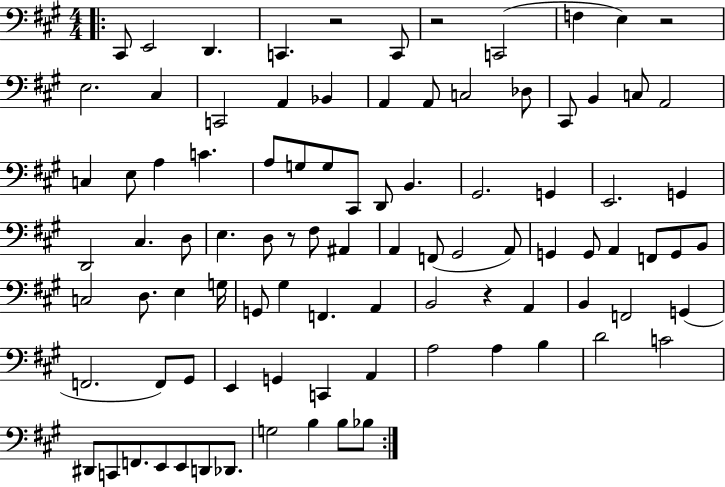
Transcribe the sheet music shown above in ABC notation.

X:1
T:
M:4/4
L:1/8
K:A clef=bass
|: C,, E,,4 D,,3 | =C,,3 z4 =C,, | z4 (=C,,4 | =F,2 E,2) z4 |
E,6 C,2 | =C,,4 A,,2 _B,,2 | A,,2 A,, =C,4 _D, | C,, B,,2 =C, A,,4 |
=C,2 E, A,2 =C3 | A, =G, =G, C,, D,, B,,3 | G,,6 =G,,2 | E,,6 =G,,2 |
D,,4 C,3 D, | E,3 D, z F, ^A,,2 | A,,2 (=F,, G,,4 A,,) | =G,,2 =G,, A,,2 =F,, =G,, B,, |
=C,4 D,3/2 E,2 =G,/2 | =G,, ^G,2 =F,,3 A,,2 | B,,4 z2 A,,2 | B,,2 =F,,4 (=G,,2 |
=F,,6 =F,,) G,, | E,,2 =G,,2 =C,,2 A,,2 | A,4 A,2 B,2 | D4 =C4 |
^D,, =C,, =F,,3/2 E,, E,, =D,, _D,,3/2 | =G,4 B,2 B, _B, :|